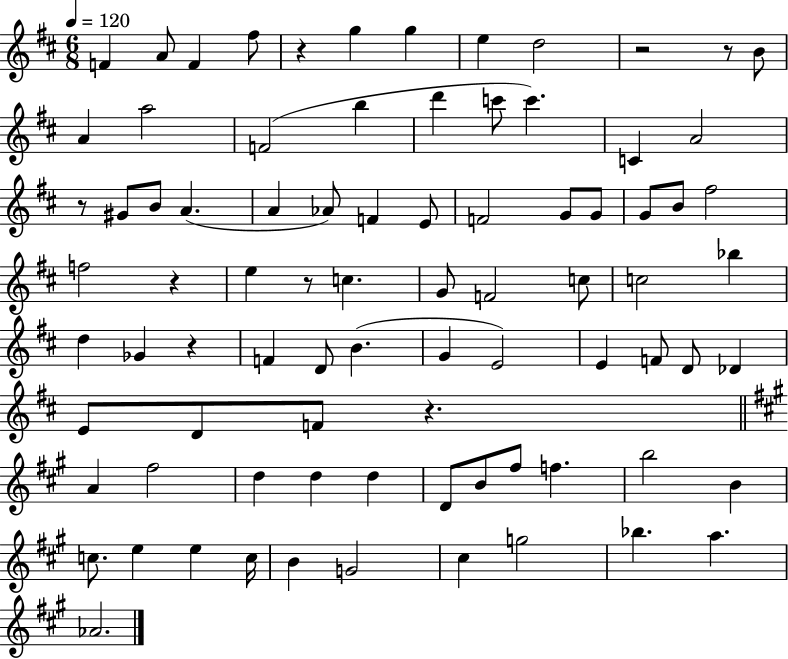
{
  \clef treble
  \numericTimeSignature
  \time 6/8
  \key d \major
  \tempo 4 = 120
  f'4 a'8 f'4 fis''8 | r4 g''4 g''4 | e''4 d''2 | r2 r8 b'8 | \break a'4 a''2 | f'2( b''4 | d'''4 c'''8 c'''4.) | c'4 a'2 | \break r8 gis'8 b'8 a'4.( | a'4 aes'8) f'4 e'8 | f'2 g'8 g'8 | g'8 b'8 fis''2 | \break f''2 r4 | e''4 r8 c''4. | g'8 f'2 c''8 | c''2 bes''4 | \break d''4 ges'4 r4 | f'4 d'8 b'4.( | g'4 e'2) | e'4 f'8 d'8 des'4 | \break e'8 d'8 f'8 r4. | \bar "||" \break \key a \major a'4 fis''2 | d''4 d''4 d''4 | d'8 b'8 fis''8 f''4. | b''2 b'4 | \break c''8. e''4 e''4 c''16 | b'4 g'2 | cis''4 g''2 | bes''4. a''4. | \break aes'2. | \bar "|."
}